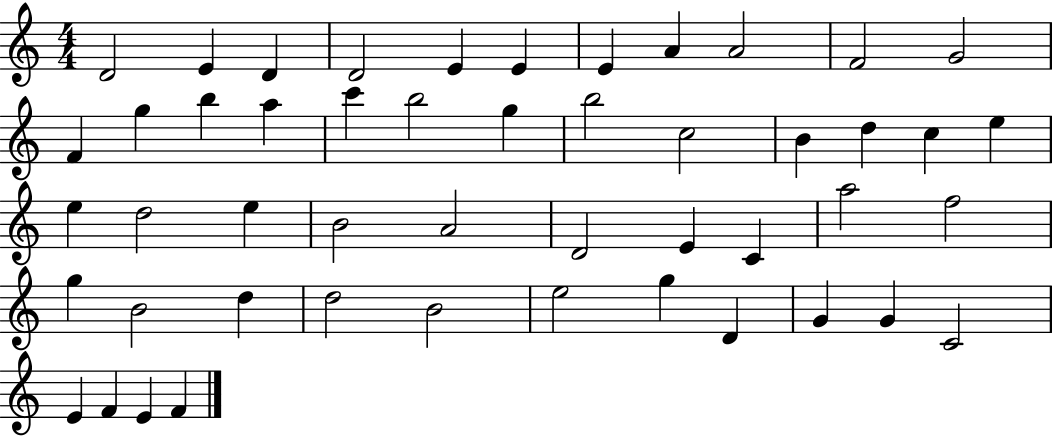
D4/h E4/q D4/q D4/h E4/q E4/q E4/q A4/q A4/h F4/h G4/h F4/q G5/q B5/q A5/q C6/q B5/h G5/q B5/h C5/h B4/q D5/q C5/q E5/q E5/q D5/h E5/q B4/h A4/h D4/h E4/q C4/q A5/h F5/h G5/q B4/h D5/q D5/h B4/h E5/h G5/q D4/q G4/q G4/q C4/h E4/q F4/q E4/q F4/q